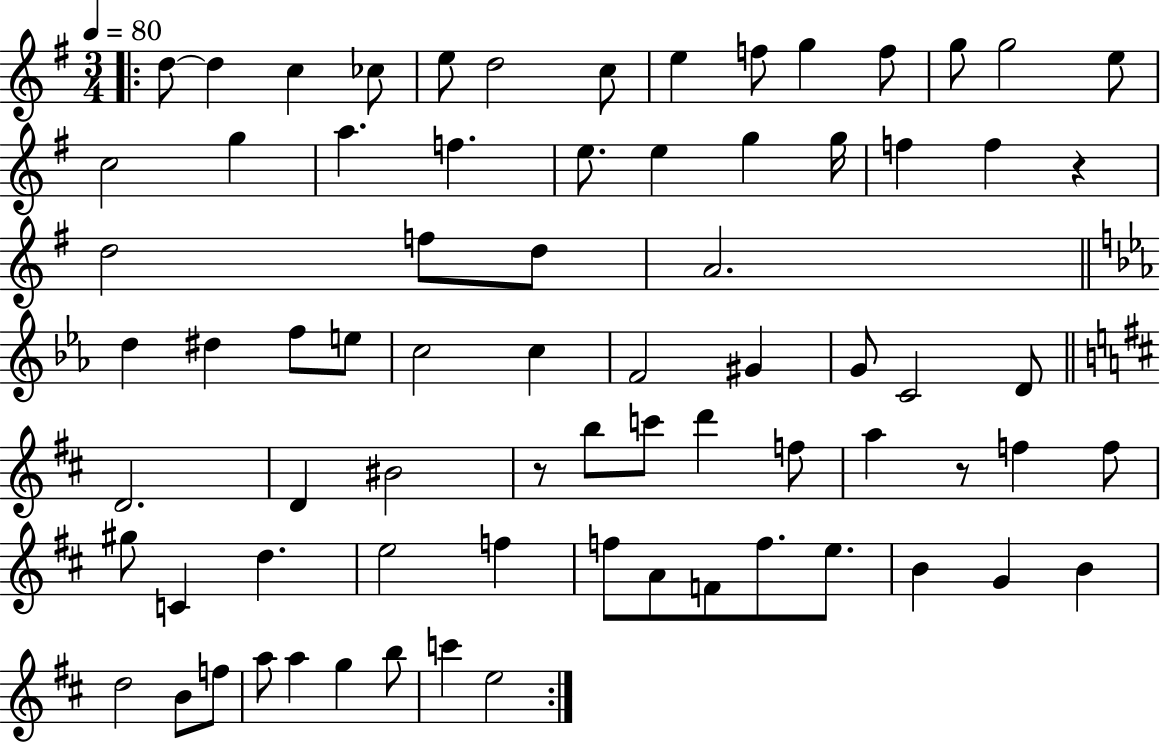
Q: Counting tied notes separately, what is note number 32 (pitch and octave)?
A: E5